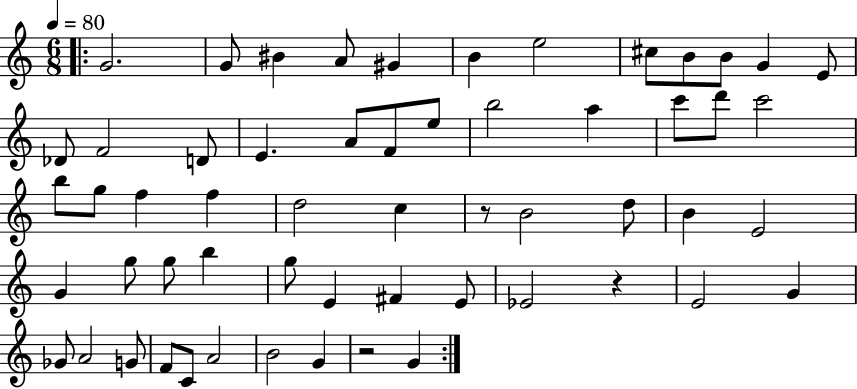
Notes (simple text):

G4/h. G4/e B#4/q A4/e G#4/q B4/q E5/h C#5/e B4/e B4/e G4/q E4/e Db4/e F4/h D4/e E4/q. A4/e F4/e E5/e B5/h A5/q C6/e D6/e C6/h B5/e G5/e F5/q F5/q D5/h C5/q R/e B4/h D5/e B4/q E4/h G4/q G5/e G5/e B5/q G5/e E4/q F#4/q E4/e Eb4/h R/q E4/h G4/q Gb4/e A4/h G4/e F4/e C4/e A4/h B4/h G4/q R/h G4/q